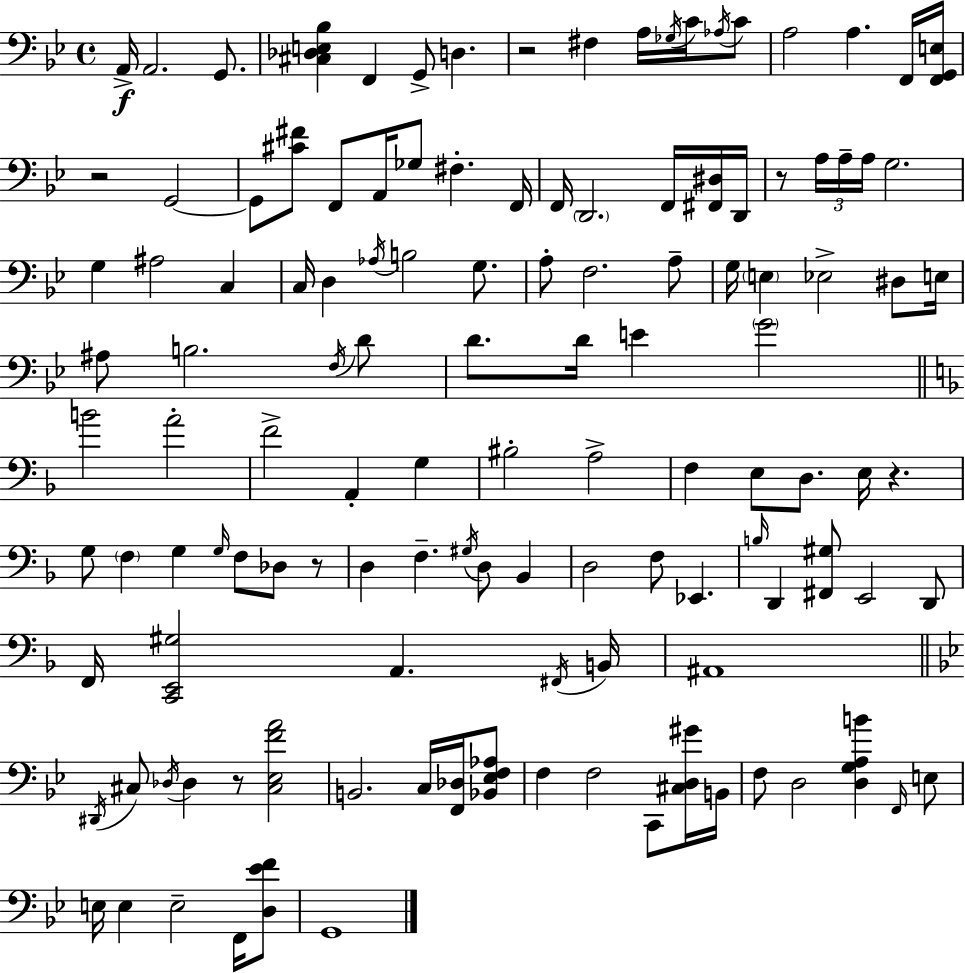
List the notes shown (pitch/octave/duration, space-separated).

A2/s A2/h. G2/e. [C#3,Db3,E3,Bb3]/q F2/q G2/e D3/q. R/h F#3/q A3/s {Gb3/s} C4/s {Ab3/s} C4/e A3/h A3/q. F2/s [F2,G2,E3]/s R/h G2/h G2/e [C#4,F#4]/e F2/e A2/s Gb3/e F#3/q. F2/s F2/s D2/h. F2/s [F#2,D#3]/s D2/s R/e 3(A3/s A3/s A3/s) G3/h. G3/q A#3/h C3/q C3/s D3/q {Ab3/s} B3/h G3/e. A3/e F3/h. A3/e G3/s E3/q Eb3/h D#3/e E3/s A#3/e B3/h. {F3/s} D4/e D4/e. D4/s E4/q G4/h B4/h A4/h F4/h A2/q G3/q B#3/h A3/h F3/q E3/e D3/e. E3/s R/q. G3/e F3/q G3/q {G3/s} F3/e Db3/e R/e D3/q F3/q. {G#3/s} D3/e Bb2/q D3/h F3/e Eb2/q. {B3/s} D2/q [F#2,G#3]/e E2/h D2/e F2/s [C2,E2,G#3]/h A2/q. {F#2/s} B2/s A#2/w {D#2/s} C#3/e {Db3/s} Db3/q R/e [C#3,Eb3,F4,A4]/h B2/h. C3/s [F2,Db3]/s [Bb2,Eb3,F3,Ab3]/e F3/q F3/h C2/e [C#3,D3,G#4]/s B2/s F3/e D3/h [D3,G3,A3,B4]/q {F2/s} E3/e E3/s E3/q E3/h F2/s [D3,Eb4,F4]/e G2/w